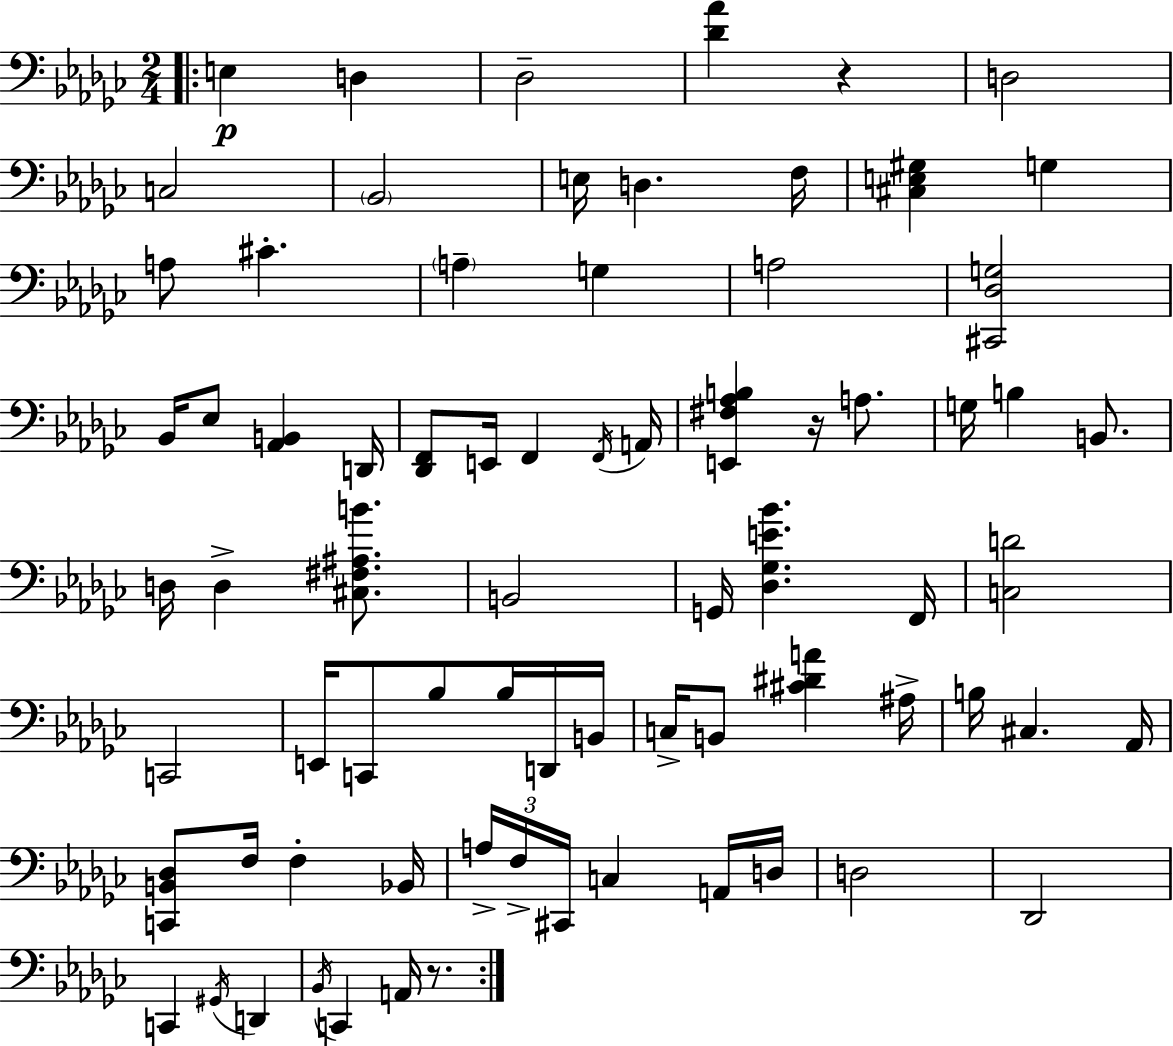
X:1
T:
M:2/4
L:1/8
K:Ebm clef=bass
|: !p!=E,2 =D,2 | !tenuto!D,4 | [DA]2 z2 | =D,4 |
=C,4 | B,,4 | =E,/2 =D,3 F,/2 | [^C,=E,^G,]2 =G,2 |
=A, .^C3 | !tenuto!=A,2 =G,2 | =A,4 | [^C,,D,=G,]4 |
B,,/2 E, [A,,=B,,]2 =D,,/2 | [D,,F,,] =E,,/2 F,,2 {/F,,/2} =A,,/2 | [=E,,^F,A,=B,]2 z/2 =A,3/2 | =G,/2 =B,2 =B,,3/2 |
=D,/2 !accent!=D,2 [^C,^F,^A,=B]3/2 | =B,,4 | =G,,/2 [D,_G,=EB]3 F,,/2 | [=C,=D]4 |
=C,,4 | =E,,/2 =C,, B, B,/2 =D,,/2 =B,,/2 | !accent!=C,/2 =B,, [^C^D=A]2 !accent!^A,/2 | =B,/2 ^C,3 A,,/2 |
[=C,,=B,,D,] F,/2 .F,2 _B,,/2 | (3!accent!=A,/2 !accent!F,/2 ^C,,/2 =C,2 =A,,/2 =D,/2 | =D,4 | D,,4 |
=C,,2 {/^G,,/2} =D,,2 | {/B,,/2} =C,,2 =A,,/2 z3/2 :|